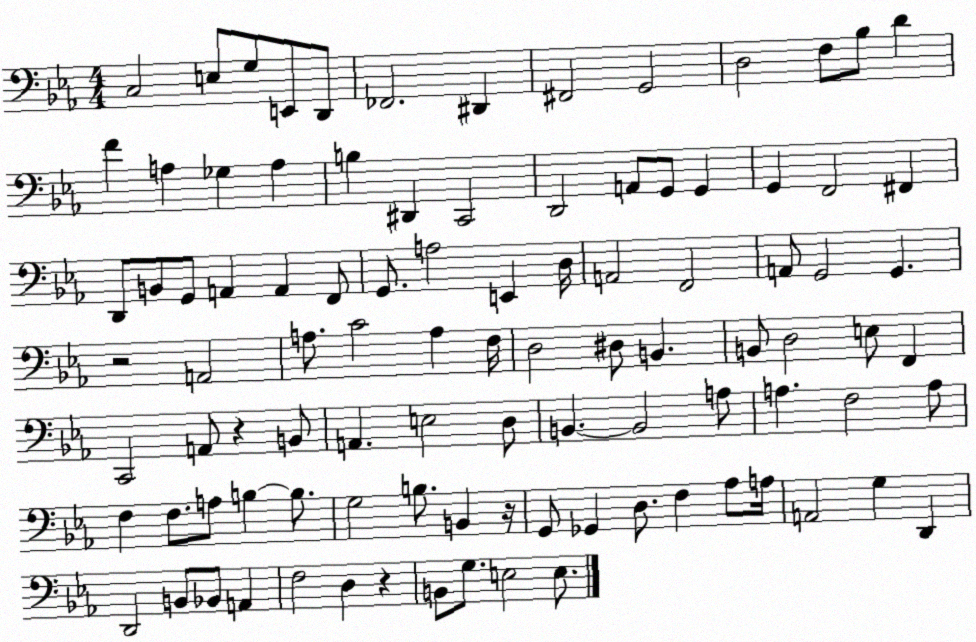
X:1
T:
M:4/4
L:1/8
K:Eb clef=bass
C,4 =E, G, =E,, D,, | _F,,6 ^D,,2 | ^F,,4 G,,4 | D,4 F, B, D2 |
F2 =A,2 _G,2 =A,2 | =B,2 ^D,,2 C,,4 | D,,4 =A,, G,, G,,2 | G,,2 F,,4 ^F,,2 |
D,, =B,, G,, =A,,2 =A,,2 F,, | G,,3/2 =A,4 =E,,2 D,/2 | =A,,4 F,,4 | =A,, G,,4 G,,3 |
z4 =A,,4 | =A,3/2 C4 =A,2 F,/2 | D,4 ^D, =B,,3 | =B,, D,4 =E, F,,2 |
C,,4 =A,, z2 =B,, | =A,,3 =E,4 D, | =B,,3- =B,,4 =A, | =A,3 F,4 =A, |
F,2 F,3/2 =A, =B,2- =B,3/2 | G,4 =B,3/2 =B,,2 z/2 | G,, _G,,2 D,3/2 F,2 A, =A,/2 | =A,,4 G,2 D,,2 |
D,,4 =B,, _B,, =A,,2 | F,4 D,2 z2 | =B,, G,3/2 =E,4 =E,3/2 |]